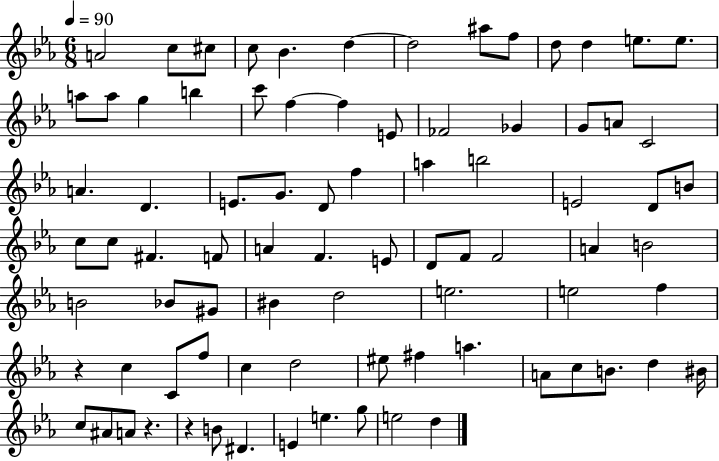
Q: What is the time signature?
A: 6/8